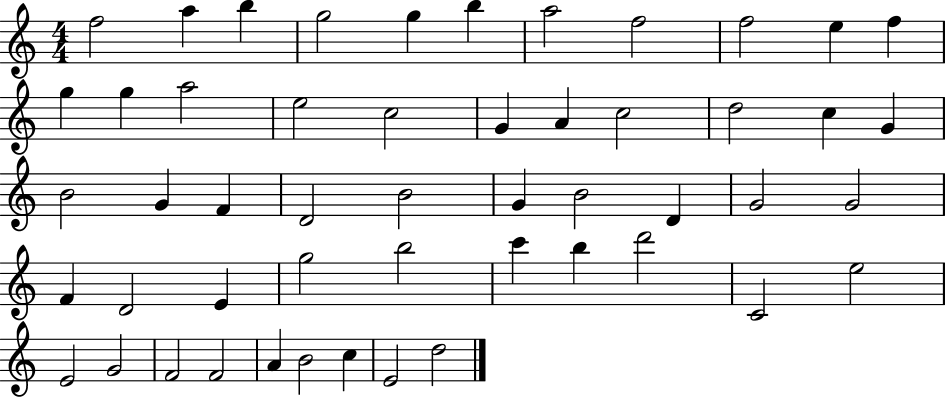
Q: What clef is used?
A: treble